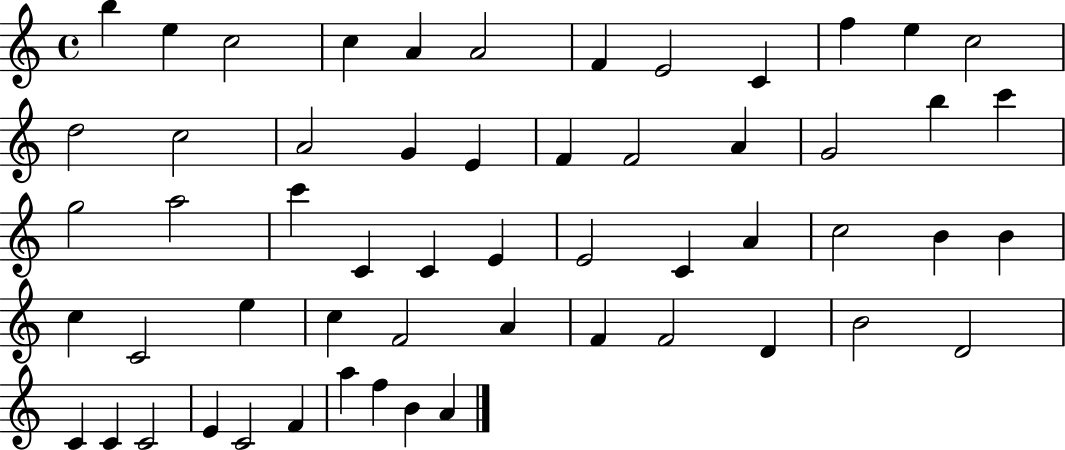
B5/q E5/q C5/h C5/q A4/q A4/h F4/q E4/h C4/q F5/q E5/q C5/h D5/h C5/h A4/h G4/q E4/q F4/q F4/h A4/q G4/h B5/q C6/q G5/h A5/h C6/q C4/q C4/q E4/q E4/h C4/q A4/q C5/h B4/q B4/q C5/q C4/h E5/q C5/q F4/h A4/q F4/q F4/h D4/q B4/h D4/h C4/q C4/q C4/h E4/q C4/h F4/q A5/q F5/q B4/q A4/q